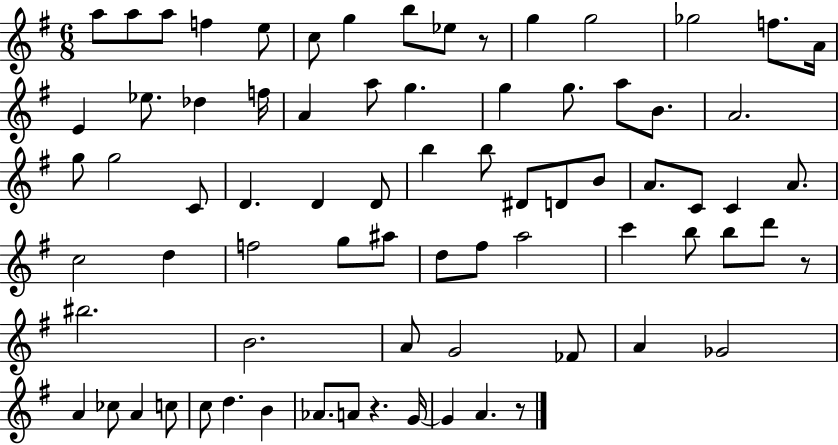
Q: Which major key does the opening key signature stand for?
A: G major